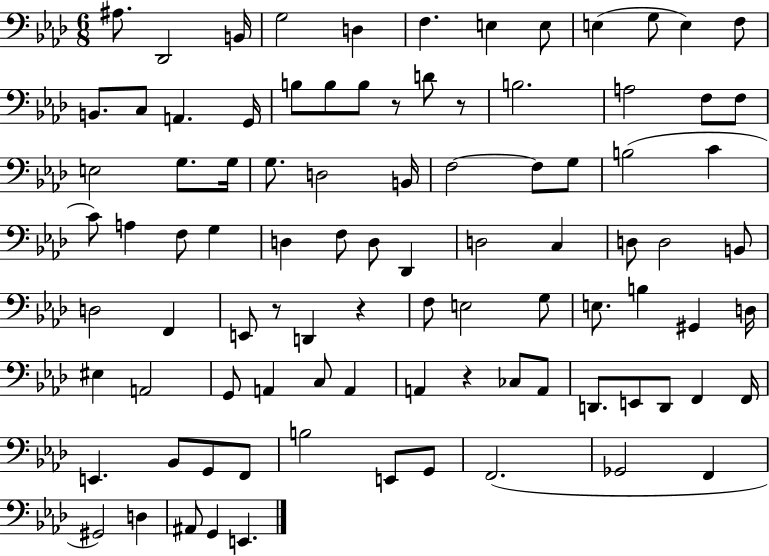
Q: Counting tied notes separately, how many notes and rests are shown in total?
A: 93